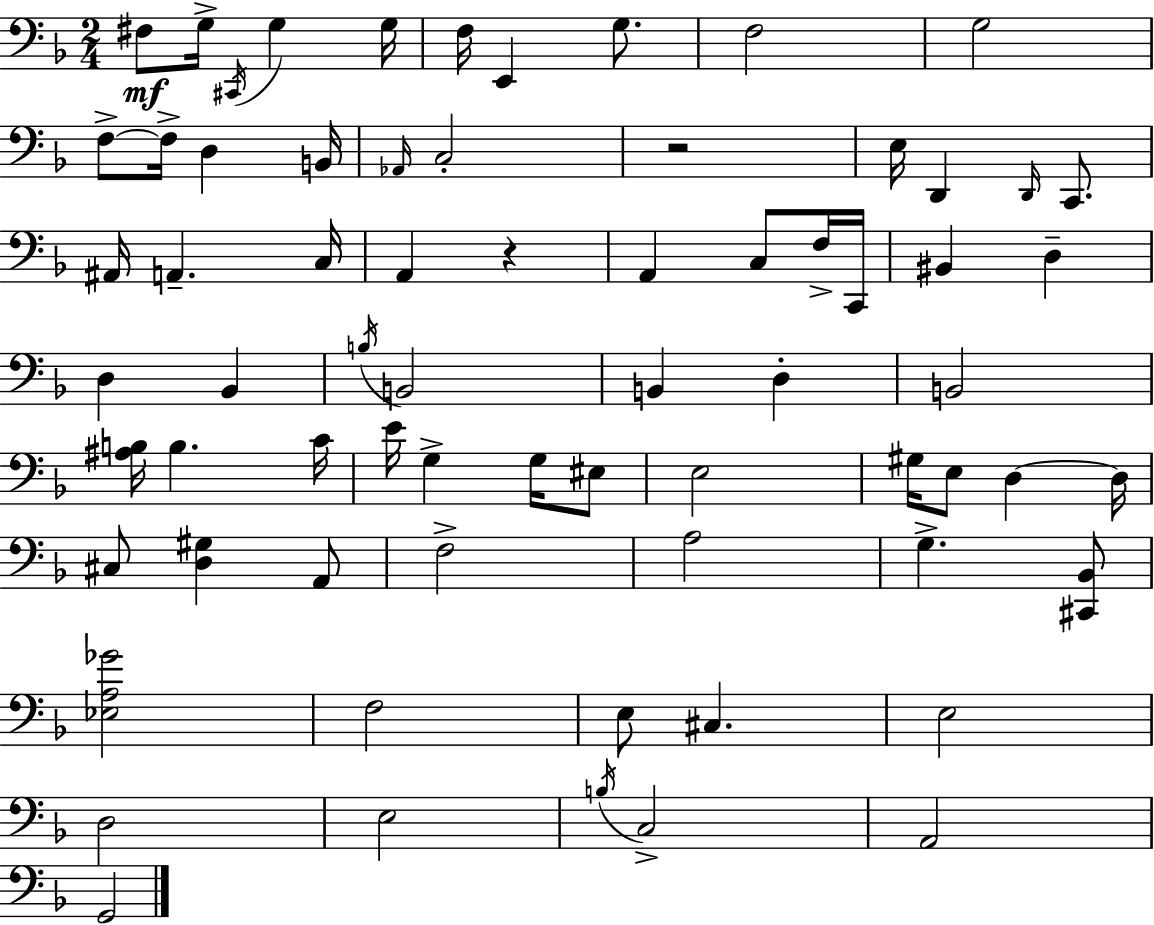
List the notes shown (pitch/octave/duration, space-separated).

F#3/e G3/s {C#2/s} G3/q G3/s F3/s E2/q G3/e. F3/h G3/h F3/e F3/s D3/q B2/s {Ab2/s} C3/h R/h E3/s D2/q {D2/s} C2/e. A#2/s A2/q. C3/s A2/q R/q A2/q C3/e F3/s C2/s B#2/q D3/q D3/q Bb2/q {B3/s} B2/h B2/q D3/q B2/h [A#3,B3]/s B3/q. C4/s E4/s G3/q G3/s E#3/e E3/h G#3/s E3/e D3/q D3/s C#3/e [D3,G#3]/q A2/e F3/h A3/h G3/q. [C#2,Bb2]/e [Eb3,A3,Gb4]/h F3/h E3/e C#3/q. E3/h D3/h E3/h {B3/s} C3/h A2/h G2/h